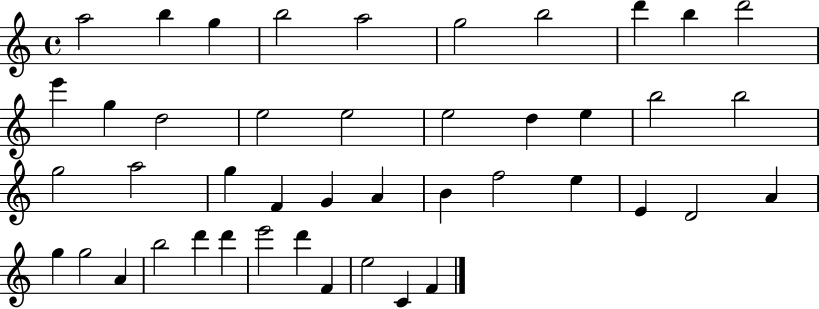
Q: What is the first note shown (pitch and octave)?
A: A5